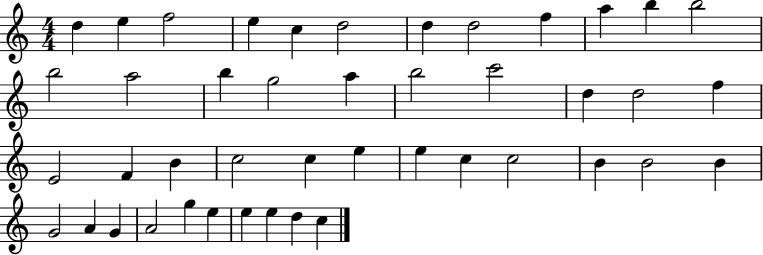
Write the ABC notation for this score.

X:1
T:
M:4/4
L:1/8
K:C
d2 e2 f4 | e2 c2 d4 | d2 d4 f2 | a2 b2 b4 |
b4 a4 | b2 g4 a2 | b4 c'4 | d2 d4 f2 |
E4 F2 B2 | c4 c2 e2 | e2 c2 c4 | B2 B4 B2 |
G4 A2 G2 | A4 g2 e2 | e2 e2 d2 c2 |]